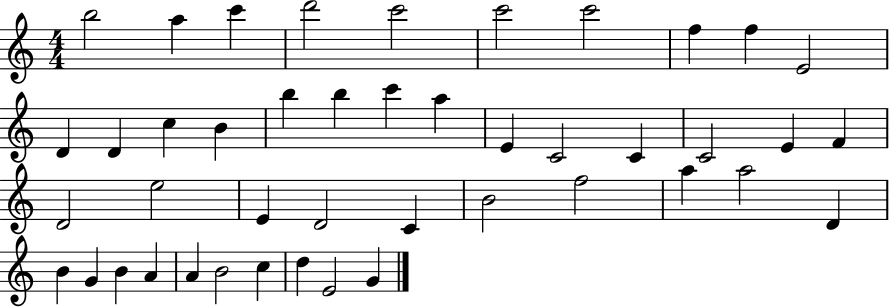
X:1
T:
M:4/4
L:1/8
K:C
b4 a2 c'2 | d'4 c'4 | c'4 c'4 | f2 f2 E4 |
D2 D2 c2 B2 | b2 b2 c'2 a2 | E2 C4 C2 | C4 E2 F2 |
D4 e4 | E2 D4 C2 | B4 f4 | a2 a4 D2 |
B2 G2 B2 A2 | A2 B4 c2 | d2 E4 G2 |]